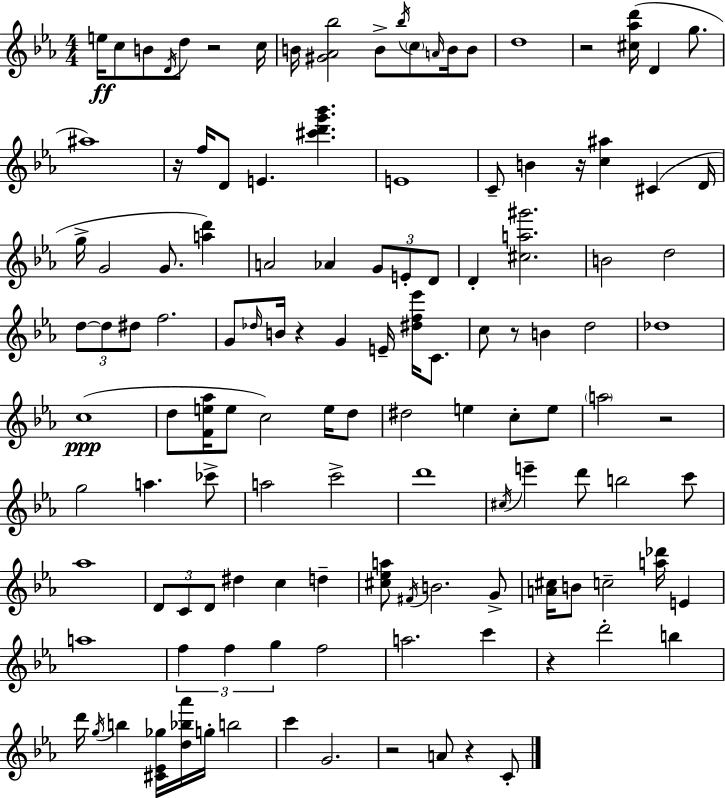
{
  \clef treble
  \numericTimeSignature
  \time 4/4
  \key c \minor
  e''16\ff c''8 b'8 \acciaccatura { d'16 } d''8 r2 c''16 | b'16 <gis' aes' bes''>2 b'8-> \acciaccatura { bes''16 } \parenthesize c''8 \grace { a'16 } b'16 b'8 | d''1 | r2 <cis'' aes'' d'''>16( d'4 g''8. | \break ais''1) | r16 f''16 d'8 e'4. <cis''' d''' g''' bes'''>4. | e'1 | c'8-- b'4 r16 <c'' ais''>4 cis'4( d'16 | \break g''16-> g'2 g'8. <a'' d'''>4) | a'2 aes'4 \tuplet 3/2 { g'8 e'8-. d'8 } | d'4-. <cis'' a'' gis'''>2. | b'2 d''2 | \break \tuplet 3/2 { d''8~ d''8 dis''8 } f''2. | g'8 \grace { des''16 } b'16 r4 g'4 e'16-- <dis'' f'' ees'''>16 c'8. | c''8 r8 b'4 d''2 | des''1 | \break c''1(\ppp | d''8 <f' e'' aes''>16 e''8 c''2) e''16 d''8 | dis''2 e''4 c''8-. e''8 | \parenthesize a''2 r2 | \break g''2 a''4. ces'''8-> | a''2 c'''2-> | d'''1 | \acciaccatura { cis''16 } e'''4-- d'''8 b''2 c'''8 | \break aes''1 | \tuplet 3/2 { d'8 c'8 d'8 } dis''4 c''4 d''4-- | <cis'' ees'' a''>8 \acciaccatura { fis'16 } b'2. g'8-> | <a' cis''>16 b'8 c''2-- <a'' des'''>16 e'4 | \break a''1 | \tuplet 3/2 { f''4 f''4 g''4 } f''2 | a''2. c'''4 | r4 d'''2-. b''4 | \break d'''16 \acciaccatura { g''16 } b''4 <cis' ees' ges''>16 <d'' bes'' aes'''>16 g''16-. b''2 | c'''4 g'2. | r2 a'8 r4 c'8-. | \bar "|."
}